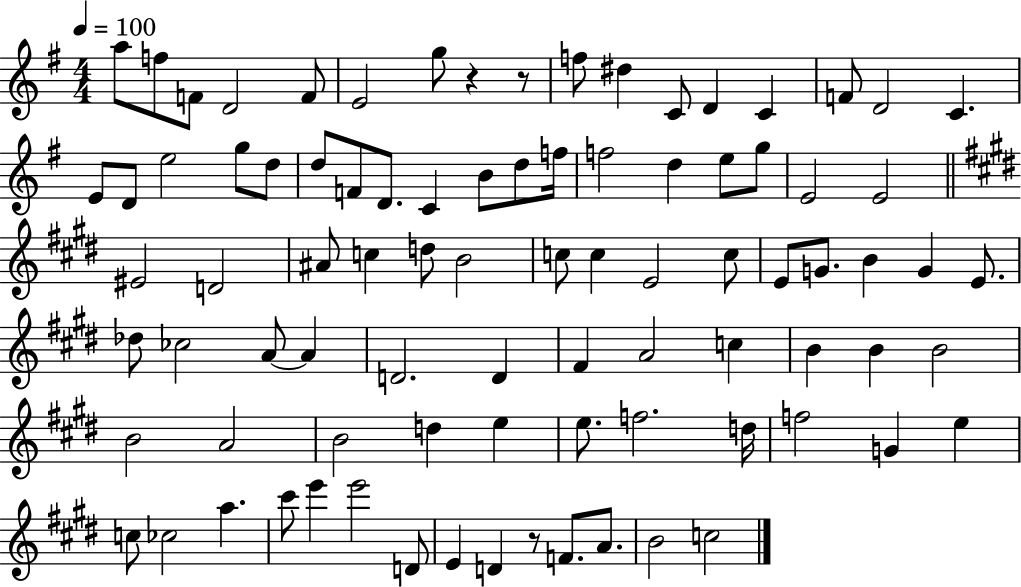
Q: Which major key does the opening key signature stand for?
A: G major